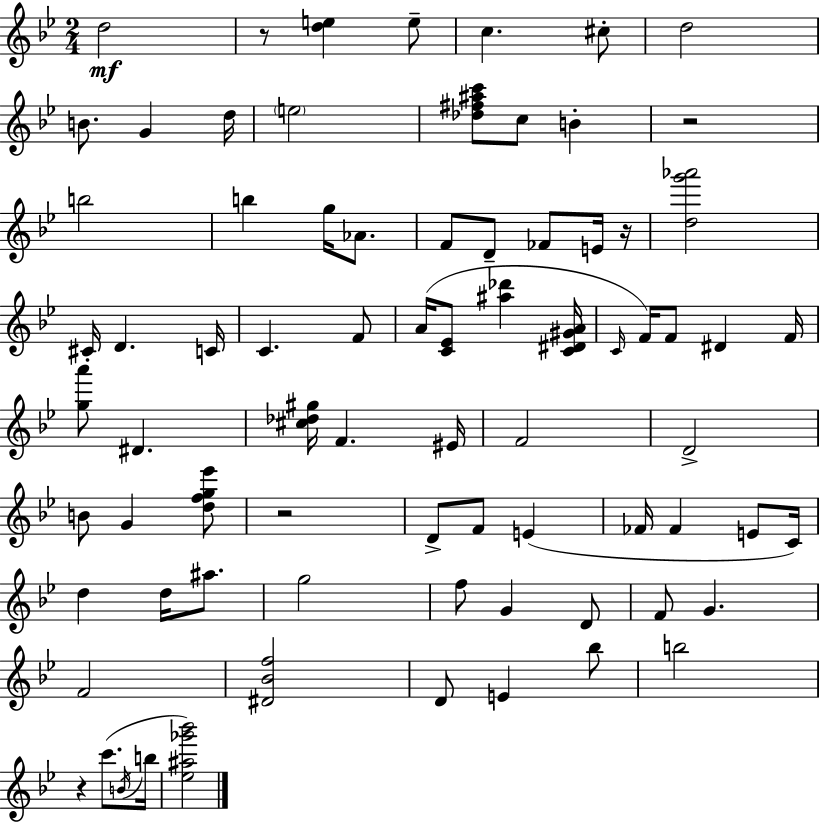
D5/h R/e [D5,E5]/q E5/e C5/q. C#5/e D5/h B4/e. G4/q D5/s E5/h [Db5,F#5,A#5,C6]/e C5/e B4/q R/h B5/h B5/q G5/s Ab4/e. F4/e D4/e Fb4/e E4/s R/s [D5,G6,Ab6]/h C#4/s D4/q. C4/s C4/q. F4/e A4/s [C4,Eb4]/e [A#5,Db6]/q [C4,D#4,G#4,A4]/s {C4/s} F4/s F4/e D#4/q F4/s [G5,A6]/e D#4/q. [C#5,Db5,G#5]/s F4/q. E#4/s F4/h D4/h B4/e G4/q [D5,F5,G5,Eb6]/e R/h D4/e F4/e E4/q Fb4/s Fb4/q E4/e C4/s D5/q D5/s A#5/e. G5/h F5/e G4/q D4/e F4/e G4/q. F4/h [D#4,Bb4,F5]/h D4/e E4/q Bb5/e B5/h R/q C6/e. {B4/s} B5/s [Eb5,A#5,Gb6,Bb6]/h